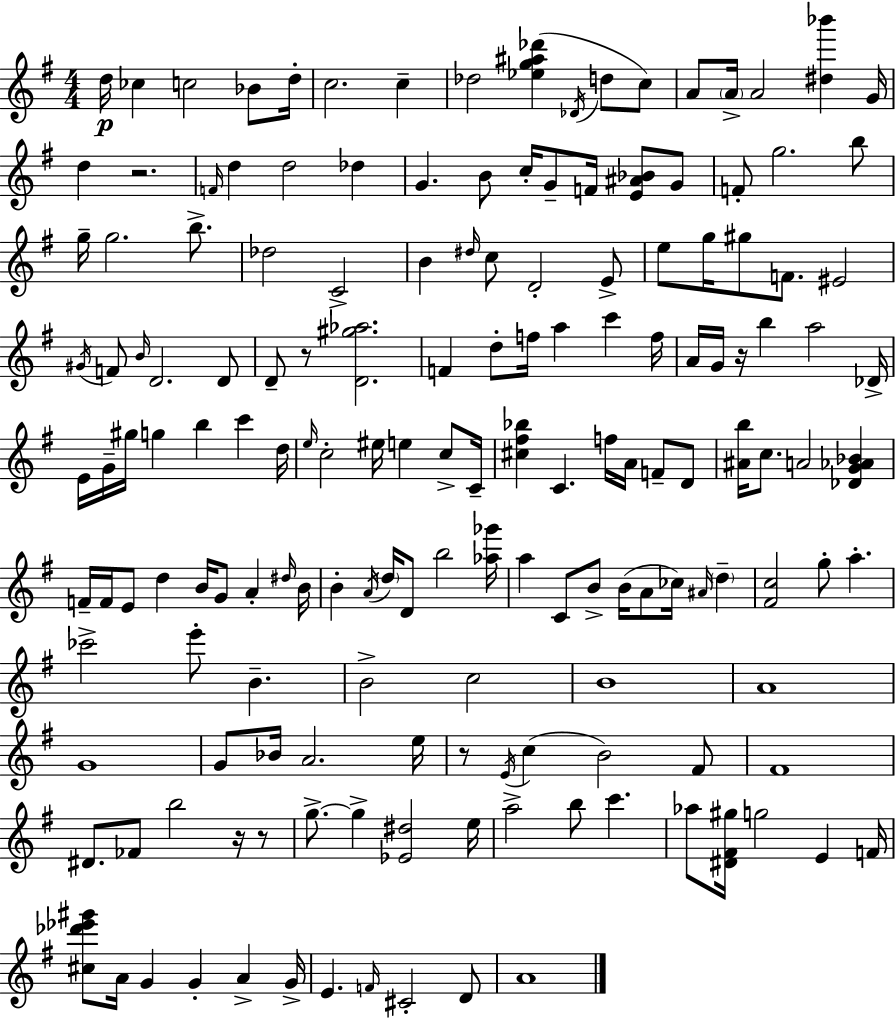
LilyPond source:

{
  \clef treble
  \numericTimeSignature
  \time 4/4
  \key e \minor
  d''16\p ces''4 c''2 bes'8 d''16-. | c''2. c''4-- | des''2 <ees'' g'' ais'' des'''>4( \acciaccatura { des'16 } d''8 c''8) | a'8 \parenthesize a'16-> a'2 <dis'' bes'''>4 g'16 | \break d''4 r2. | \grace { f'16 } d''4 d''2 des''4 | g'4. b'8 c''16-. g'8-- f'16 <e' ais' bes'>8 g'8 | f'8-. g''2. b''8 | \break g''16-- g''2. b''8.-> | des''2 c'2-> | b'4 \grace { dis''16 } c''8 d'2-. e'8-> | e''8 g''16 gis''8 f'8. eis'2 | \break \acciaccatura { gis'16 } f'8 \grace { b'16 } d'2. d'8 | d'8-- r8 <d' gis'' aes''>2. | f'4 d''8-. f''16 a''4 c'''4 f''16 | a'16 g'16 r16 b''4 a''2 des'16-> | \break e'16 g'16-- gis''16 g''4 b''4 c'''4 d''16 | \grace { e''16 } c''2-. eis''16 e''4 c''8-> c'16-- | <cis'' fis'' bes''>4 c'4. f''16 a'16 f'8-- d'8 | <ais' b''>16 c''8. a'2 <des' g' aes' bes'>4 | \break f'16-- f'16 e'8 d''4 b'16 g'8 a'4-. \grace { dis''16 } b'16 | b'4-. \acciaccatura { a'16 } \parenthesize d''16 d'8 b''2 <aes'' ges'''>16 | a''4 c'8 b'8-> b'16( a'8 ces''16) \grace { ais'16 } \parenthesize d''4-- | <fis' c''>2 g''8-. a''4.-. | \break ces'''2-> e'''8-. b'4.-- | b'2-> c''2 | b'1 | a'1 | \break g'1 | g'8 bes'16 a'2. e''16 | r8 \acciaccatura { e'16 }( c''4 b'2) fis'8 | fis'1 | \break dis'8. fes'8 b''2 r16 r8 | g''8.->~ g''4-> <ees' dis''>2 e''16 | a''2-> b''8 c'''4. | aes''8 <dis' fis' gis''>16 g''2 e'4 f'16 | \break <cis'' des''' ees''' gis'''>8 a'16 g'4 g'4-. a'4-> g'16-> | e'4. \grace { f'16 } cis'2-. d'8 | a'1 | \bar "|."
}